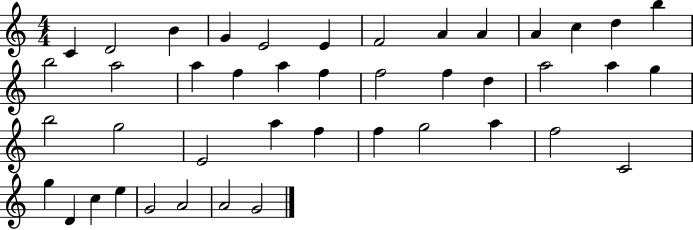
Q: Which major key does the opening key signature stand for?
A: C major